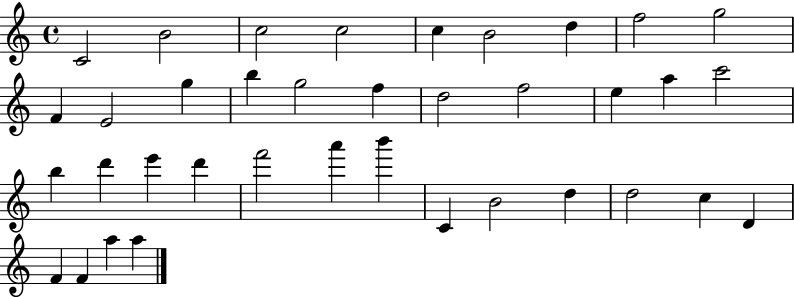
C4/h B4/h C5/h C5/h C5/q B4/h D5/q F5/h G5/h F4/q E4/h G5/q B5/q G5/h F5/q D5/h F5/h E5/q A5/q C6/h B5/q D6/q E6/q D6/q F6/h A6/q B6/q C4/q B4/h D5/q D5/h C5/q D4/q F4/q F4/q A5/q A5/q